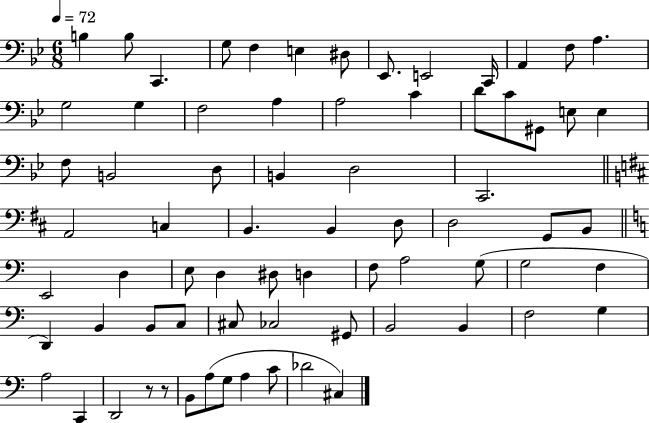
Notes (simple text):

B3/q B3/e C2/q. G3/e F3/q E3/q D#3/e Eb2/e. E2/h C2/s A2/q F3/e A3/q. G3/h G3/q F3/h A3/q A3/h C4/q D4/e C4/e G#2/e E3/e E3/q F3/e B2/h D3/e B2/q D3/h C2/h. A2/h C3/q B2/q. B2/q D3/e D3/h G2/e B2/e E2/h D3/q E3/e D3/q D#3/e D3/q F3/e A3/h G3/e G3/h F3/q D2/q B2/q B2/e C3/e C#3/e Cb3/h G#2/e B2/h B2/q F3/h G3/q A3/h C2/q D2/h R/e R/e B2/e A3/e G3/e A3/q C4/e Db4/h C#3/q